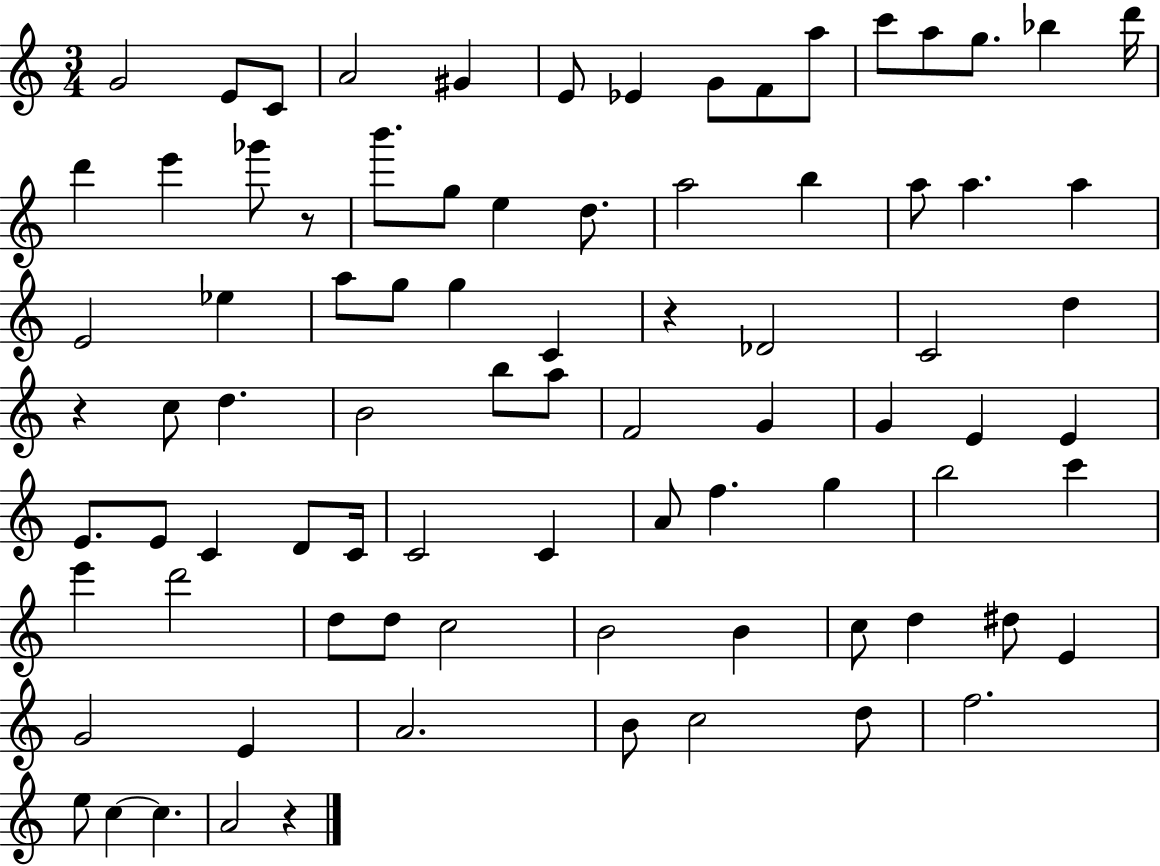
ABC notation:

X:1
T:
M:3/4
L:1/8
K:C
G4 E C | A4 ^G2 | E _E2 G F a | c' a g3/2 _b2 d'/2 |
d'2 e'2 _g' z | b'3/2 g e2 d3/2 | a4 b2 | a a3 a2 |
E4 _e2 | a g g2 C2 | z2 _D4 | C4 d2 |
z2 c d3 | B4 b a | F4 G2 | G2 E2 E2 |
E3/2 E C2 D C/2 | C4 C2 | A f3 g2 | b4 c'2 |
e'2 d'4 | d d c4 | B4 B2 | c d2 ^d E2 |
G4 E2 | A6 | B c4 d | f6 |
e c2- c3 | A4 z2 |]